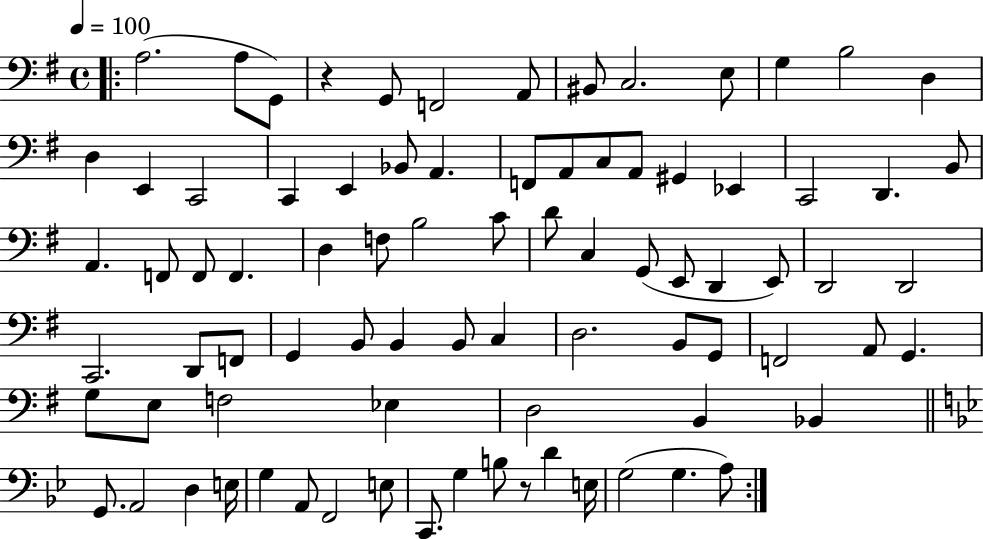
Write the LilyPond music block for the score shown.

{
  \clef bass
  \time 4/4
  \defaultTimeSignature
  \key g \major
  \tempo 4 = 100
  \repeat volta 2 { \bar ".|:" a2.( a8 g,8) | r4 g,8 f,2 a,8 | bis,8 c2. e8 | g4 b2 d4 | \break d4 e,4 c,2 | c,4 e,4 bes,8 a,4. | f,8 a,8 c8 a,8 gis,4 ees,4 | c,2 d,4. b,8 | \break a,4. f,8 f,8 f,4. | d4 f8 b2 c'8 | d'8 c4 g,8( e,8 d,4 e,8) | d,2 d,2 | \break c,2. d,8 f,8 | g,4 b,8 b,4 b,8 c4 | d2. b,8 g,8 | f,2 a,8 g,4. | \break g8 e8 f2 ees4 | d2 b,4 bes,4 | \bar "||" \break \key g \minor g,8. a,2 d4 e16 | g4 a,8 f,2 e8 | c,8. g4 b8 r8 d'4 e16 | g2( g4. a8) | \break }
}